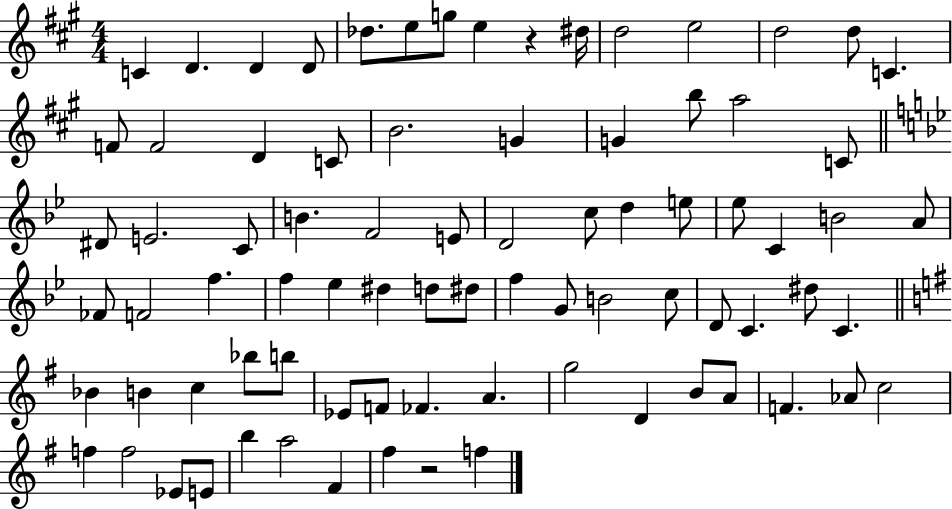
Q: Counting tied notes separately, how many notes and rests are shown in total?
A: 81